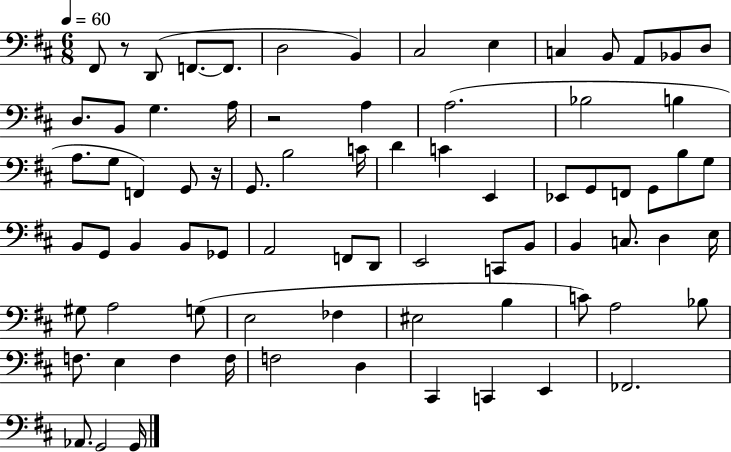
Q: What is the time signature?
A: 6/8